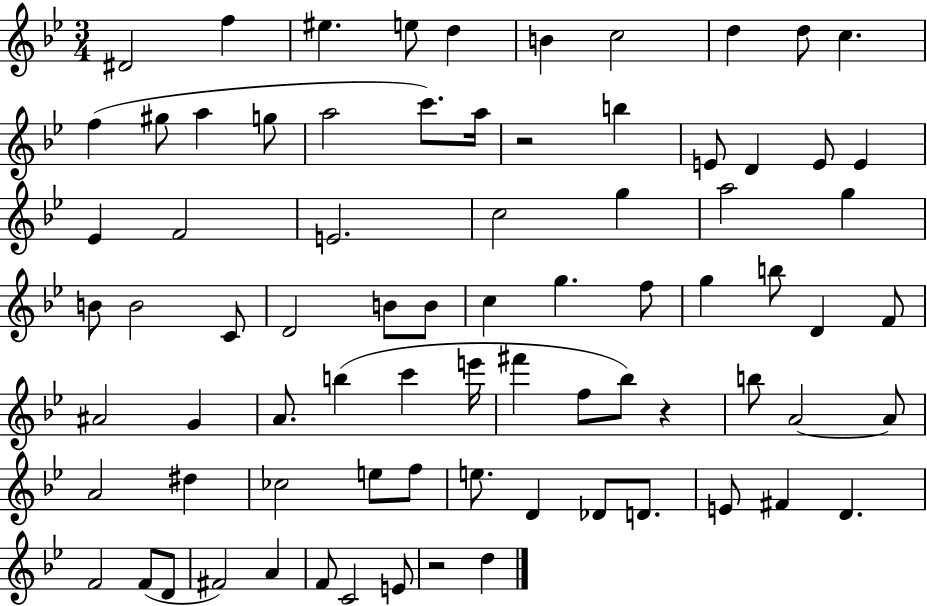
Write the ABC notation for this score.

X:1
T:
M:3/4
L:1/8
K:Bb
^D4 f2 | ^e3 =e d2 | =B2 c4 | d2 d c3 |
(f2 ^g a2 =g | a4 c'3/2) a/2 | z4 =b2 | =E D2 =E =E2 |
E2 F4 | =E6 | c4 g2 | a4 g2 |
=B =B4 C | D4 =B =B | c2 g3 f | g2 =b D2 F |
^A4 G2 | A3/2 (=b2 c'2 =e'/2 | ^f'2 =f b) z2 | =b A4- A |
A4 ^d2 | _c4 =e f | =e3/2 D2 _D =D3/2 | =E ^F2 D3 |
F4 (F D | ^F4) A2 | F C4 =E | z4 d2 |]